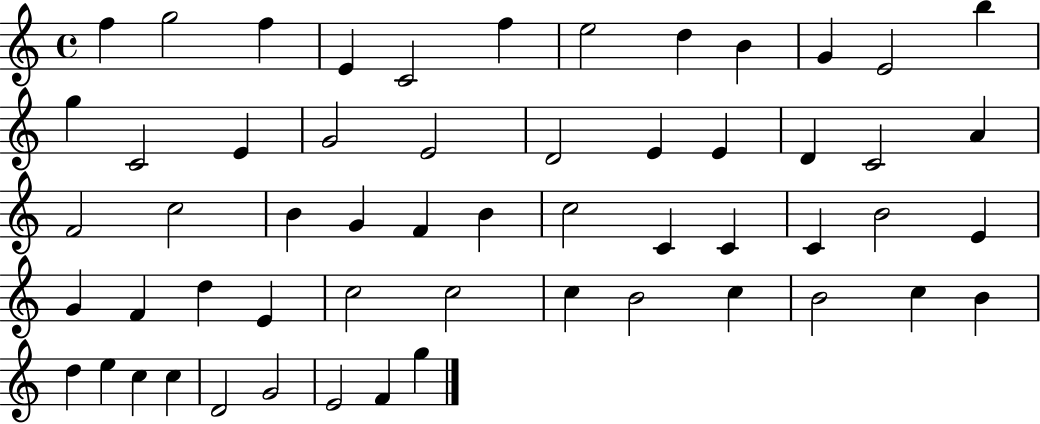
F5/q G5/h F5/q E4/q C4/h F5/q E5/h D5/q B4/q G4/q E4/h B5/q G5/q C4/h E4/q G4/h E4/h D4/h E4/q E4/q D4/q C4/h A4/q F4/h C5/h B4/q G4/q F4/q B4/q C5/h C4/q C4/q C4/q B4/h E4/q G4/q F4/q D5/q E4/q C5/h C5/h C5/q B4/h C5/q B4/h C5/q B4/q D5/q E5/q C5/q C5/q D4/h G4/h E4/h F4/q G5/q